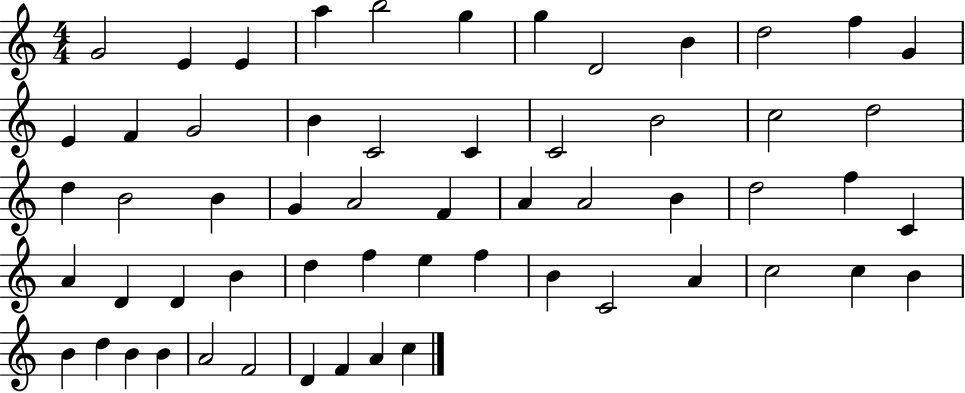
X:1
T:
M:4/4
L:1/8
K:C
G4 E2 E2 | a2 b4 g2 | g2 D4 B2 | d4 f2 G2 |
E2 F2 G4 | B2 C4 C2 | C4 B4 | c4 d4 |
d2 B4 B2 | G2 A4 F2 | A2 A4 B2 | d4 f2 C2 |
A2 D2 D2 B2 | d2 f2 e2 f2 | B2 C4 A2 | c4 c2 B2 |
B2 d2 B2 B2 | A4 F4 | D2 F2 A2 c2 |]